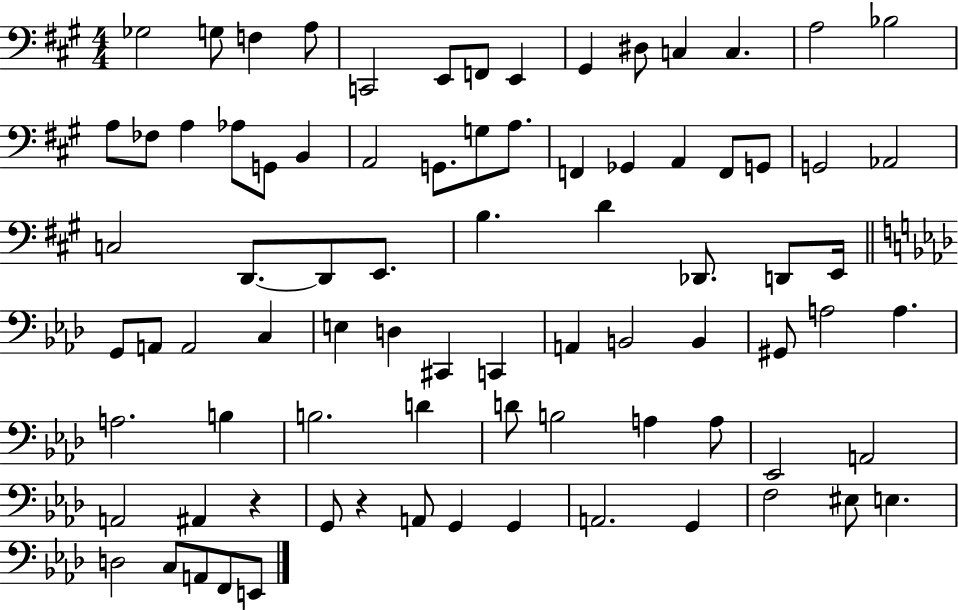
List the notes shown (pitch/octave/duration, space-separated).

Gb3/h G3/e F3/q A3/e C2/h E2/e F2/e E2/q G#2/q D#3/e C3/q C3/q. A3/h Bb3/h A3/e Fb3/e A3/q Ab3/e G2/e B2/q A2/h G2/e. G3/e A3/e. F2/q Gb2/q A2/q F2/e G2/e G2/h Ab2/h C3/h D2/e. D2/e E2/e. B3/q. D4/q Db2/e. D2/e E2/s G2/e A2/e A2/h C3/q E3/q D3/q C#2/q C2/q A2/q B2/h B2/q G#2/e A3/h A3/q. A3/h. B3/q B3/h. D4/q D4/e B3/h A3/q A3/e Eb2/h A2/h A2/h A#2/q R/q G2/e R/q A2/e G2/q G2/q A2/h. G2/q F3/h E#3/e E3/q. D3/h C3/e A2/e F2/e E2/e